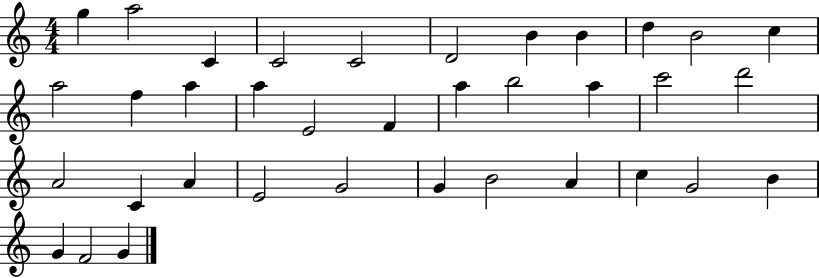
X:1
T:
M:4/4
L:1/8
K:C
g2 a4 C2 | C4 C4 | D4 B2 B2 | d2 B4 c2 |
a4 f2 a2 | a2 E4 F2 | a2 b4 a2 | c'4 d'4 |
A4 C2 A2 | E4 G4 | G2 B4 A2 | c2 G4 B2 |
G2 F4 G2 |]